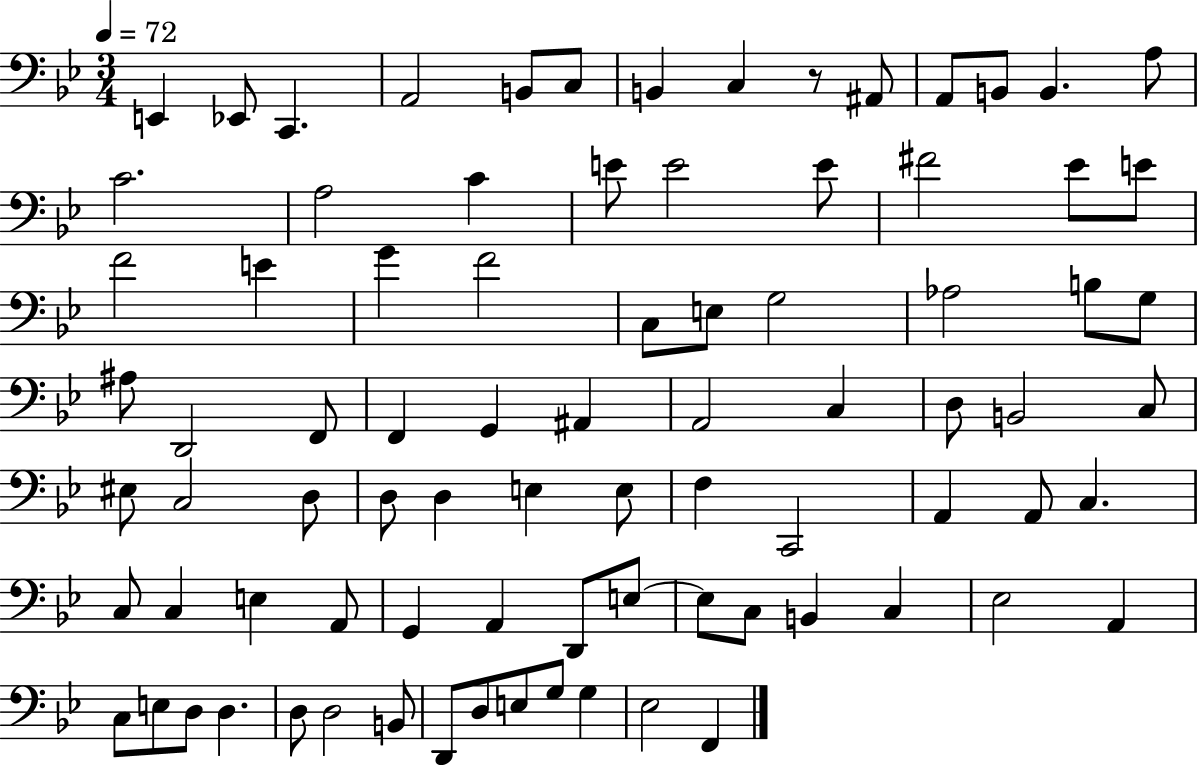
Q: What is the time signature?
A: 3/4